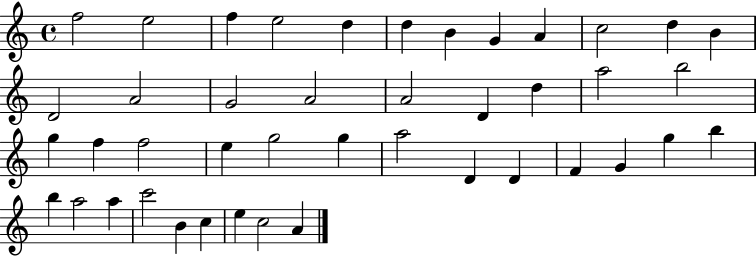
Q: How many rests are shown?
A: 0